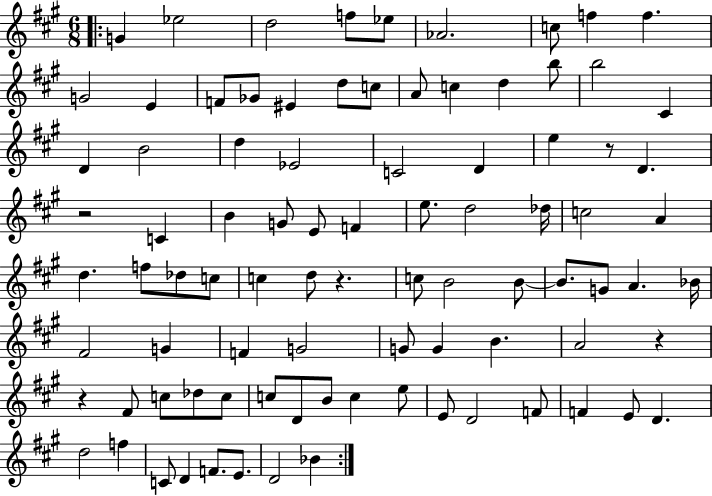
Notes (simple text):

G4/q Eb5/h D5/h F5/e Eb5/e Ab4/h. C5/e F5/q F5/q. G4/h E4/q F4/e Gb4/e E#4/q D5/e C5/e A4/e C5/q D5/q B5/e B5/h C#4/q D4/q B4/h D5/q Eb4/h C4/h D4/q E5/q R/e D4/q. R/h C4/q B4/q G4/e E4/e F4/q E5/e. D5/h Db5/s C5/h A4/q D5/q. F5/e Db5/e C5/e C5/q D5/e R/q. C5/e B4/h B4/e B4/e. G4/e A4/q. Bb4/s F#4/h G4/q F4/q G4/h G4/e G4/q B4/q. A4/h R/q R/q F#4/e C5/e Db5/e C5/e C5/e D4/e B4/e C5/q E5/e E4/e D4/h F4/e F4/q E4/e D4/q. D5/h F5/q C4/e D4/q F4/e. E4/e. D4/h Bb4/q